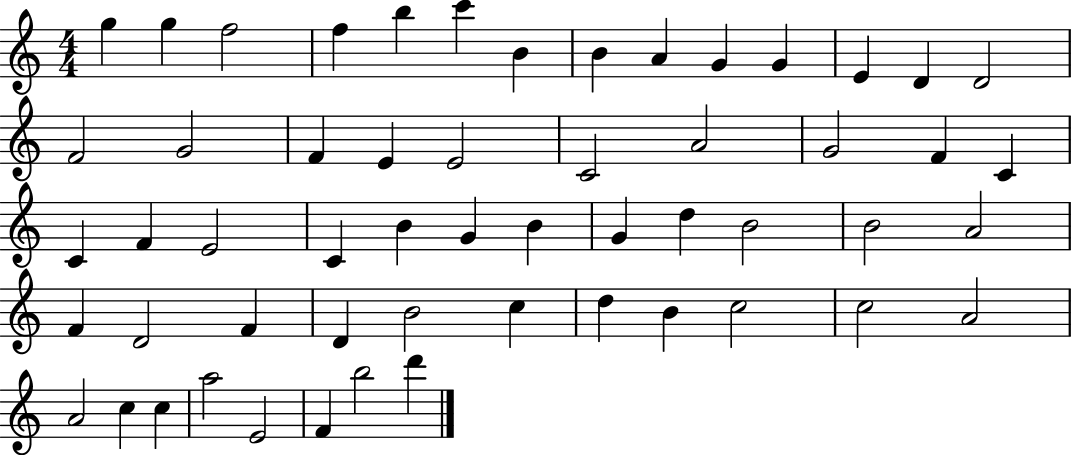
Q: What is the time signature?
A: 4/4